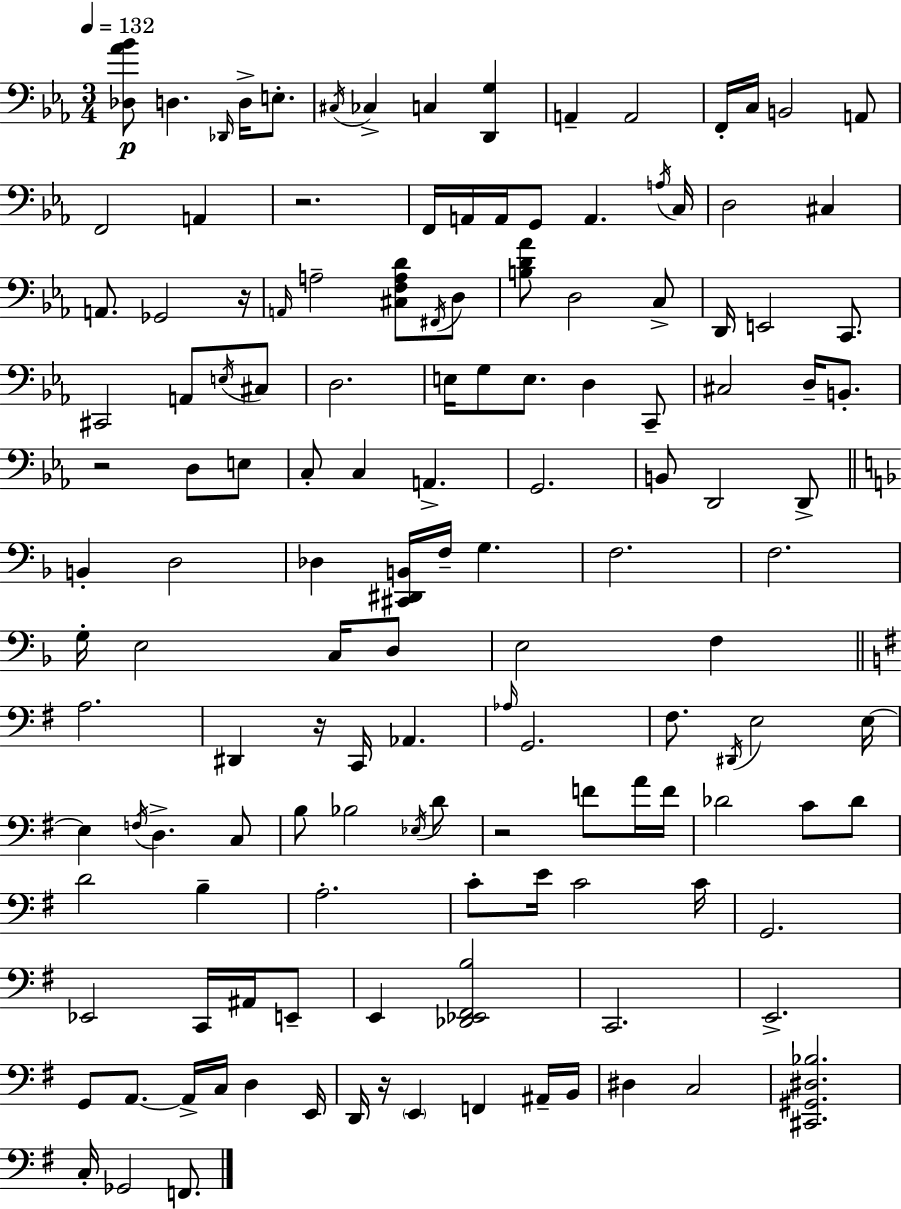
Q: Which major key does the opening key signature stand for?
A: Eb major